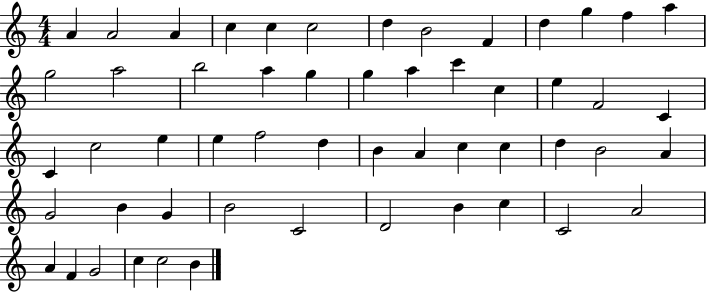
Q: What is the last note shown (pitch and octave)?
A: B4